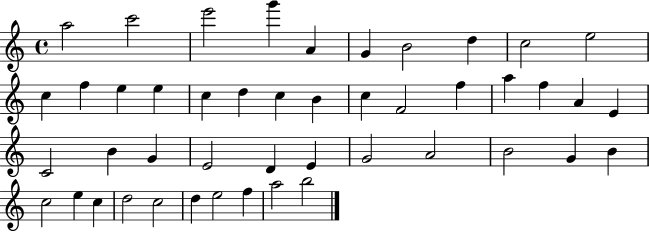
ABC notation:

X:1
T:
M:C
L:1/8
K:C
a4 c'4 | e'4 g'2 A2 | G2 B4 d2 | c4 e4 |
c2 f2 e2 e2 | c2 d2 c2 B2 | c2 F4 f2 | a2 f2 A2 E2 |
C4 B2 G2 | E4 D2 E2 | G4 A4 | B4 G2 B2 |
c4 e2 c2 | d4 c4 | d2 e4 f2 | a4 b4 |]